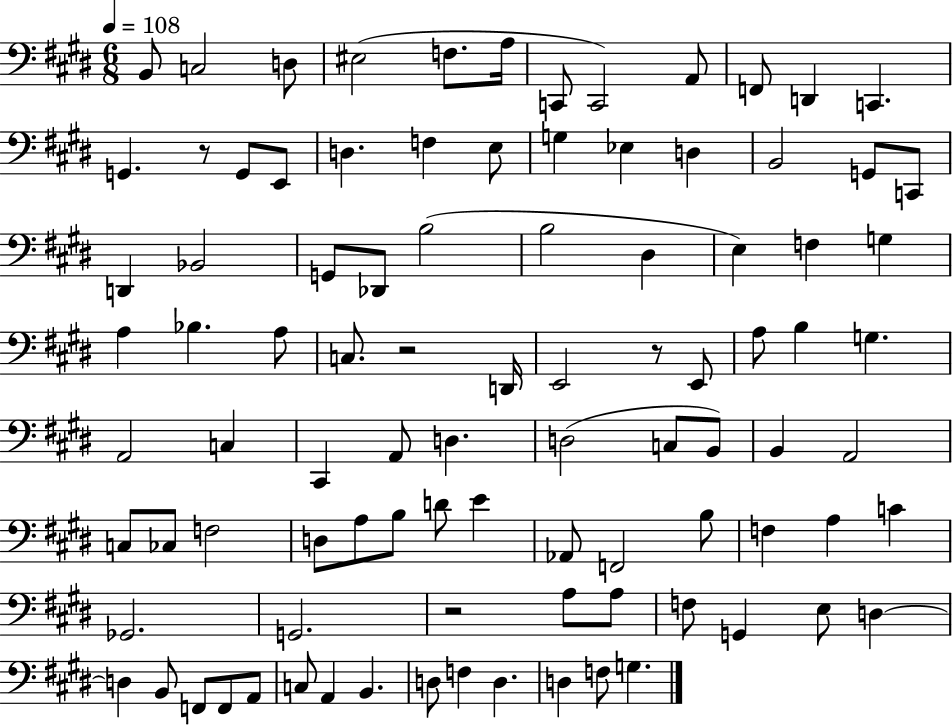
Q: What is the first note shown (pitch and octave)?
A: B2